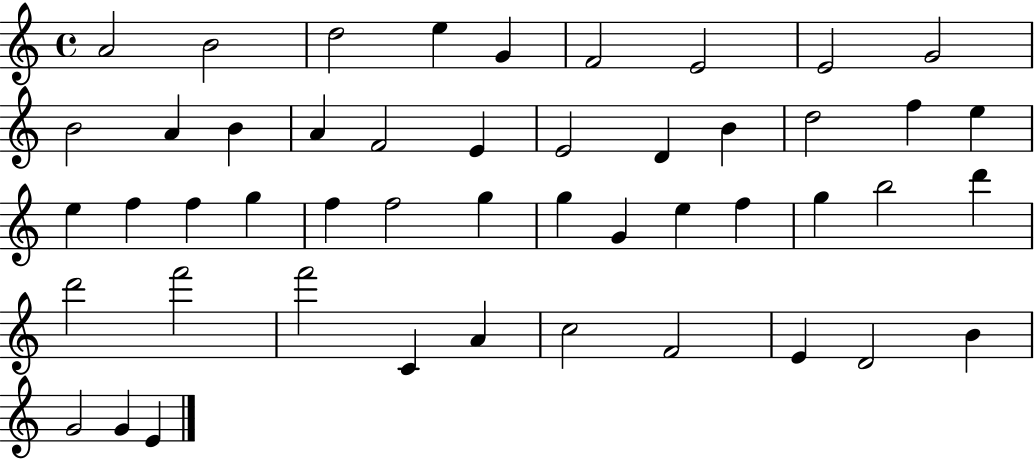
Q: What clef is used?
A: treble